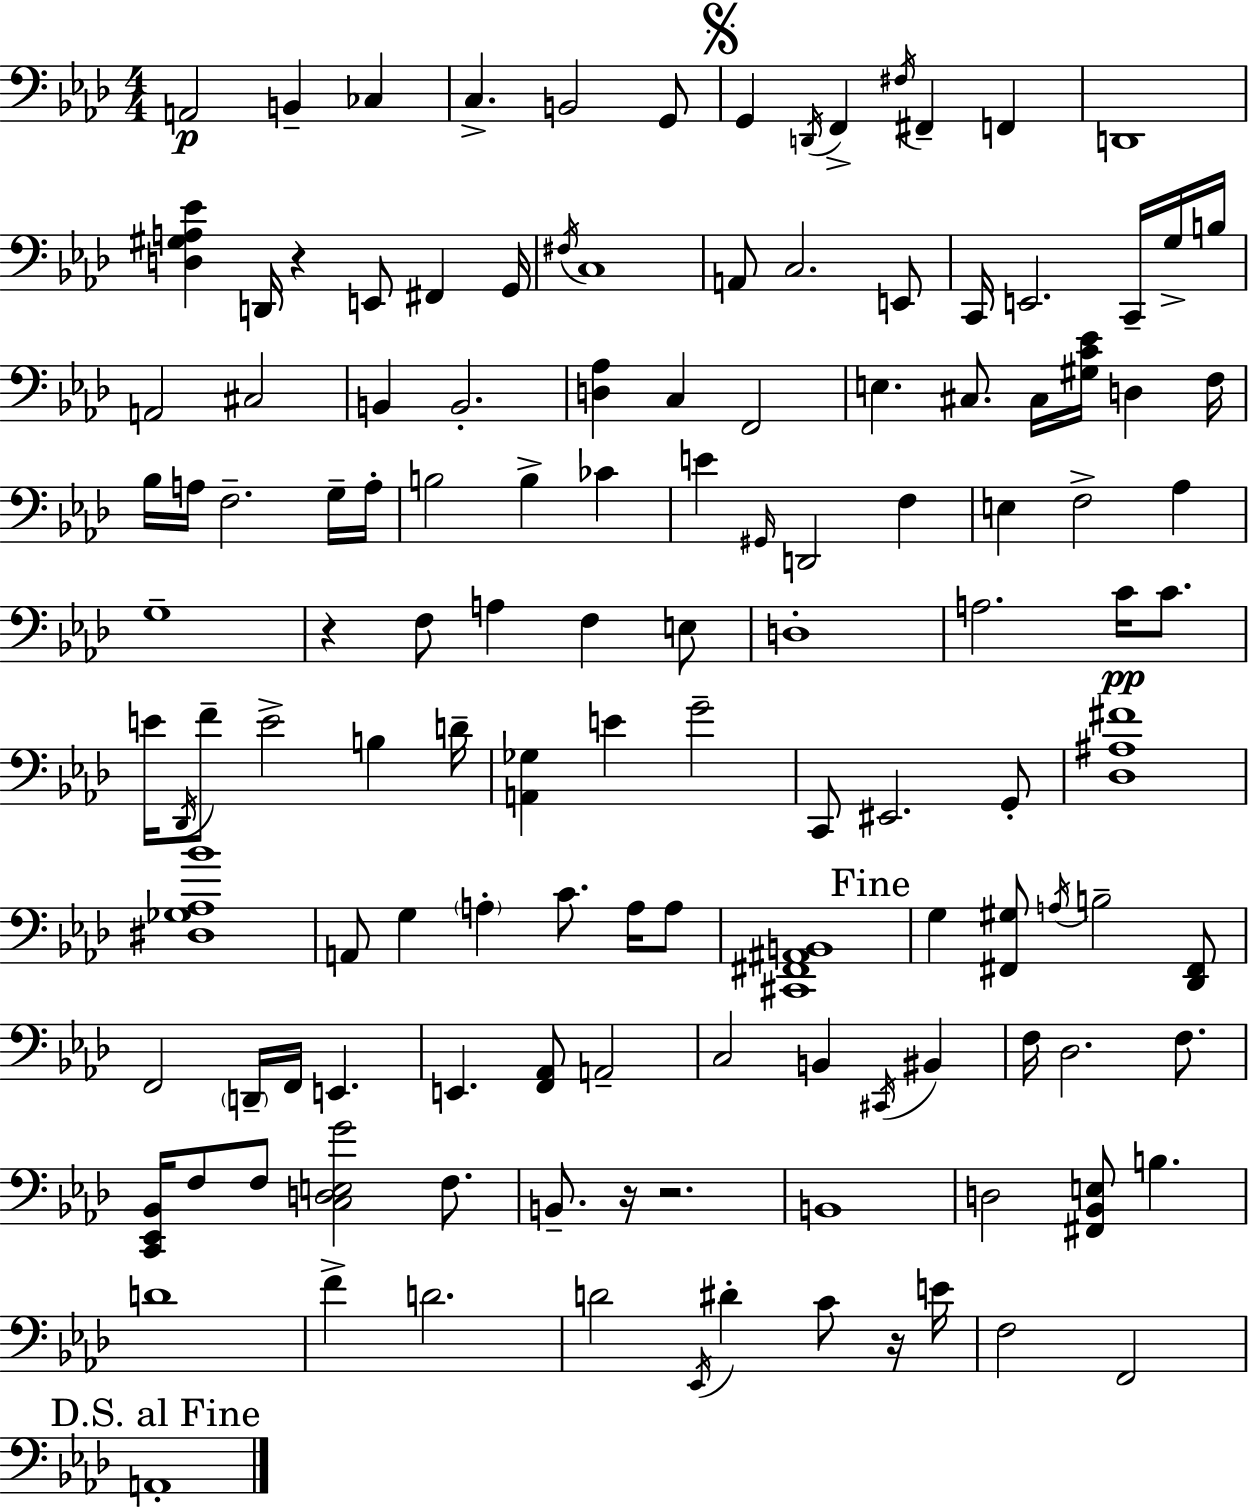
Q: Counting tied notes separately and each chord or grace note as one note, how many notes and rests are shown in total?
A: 131